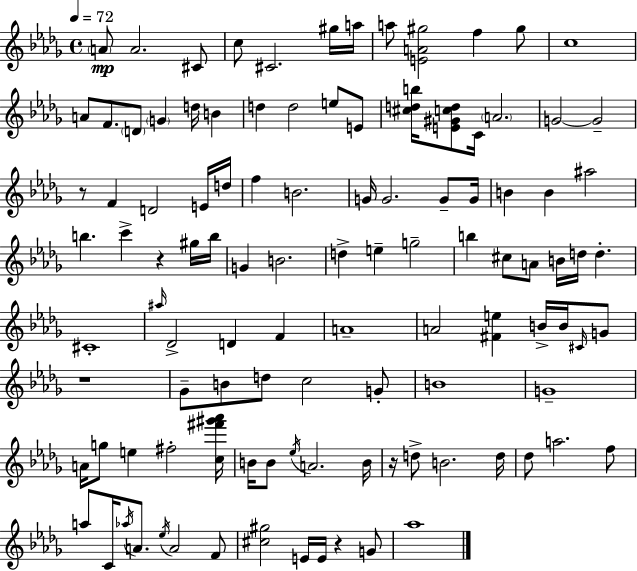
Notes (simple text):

A4/e A4/h. C#4/e C5/e C#4/h. G#5/s A5/s A5/e [E4,A4,G#5]/h F5/q G#5/e C5/w A4/e F4/e. D4/e G4/q D5/s B4/q D5/q D5/h E5/e E4/e [C#5,D5,B5]/s [E4,G#4,C5,D5]/e C4/s A4/h. G4/h G4/h R/e F4/q D4/h E4/s D5/s F5/q B4/h. G4/s G4/h. G4/e G4/s B4/q B4/q A#5/h B5/q. C6/q R/q G#5/s B5/s G4/q B4/h. D5/q E5/q G5/h B5/q C#5/e A4/e B4/s D5/s D5/q. C#4/w {A#5/s} Db4/h D4/q F4/q A4/w A4/h [F#4,E5]/q B4/s B4/s {C#4/s} G4/e R/w Gb4/e B4/e D5/e C5/h G4/e B4/w G4/w A4/s G5/e E5/q F#5/h [C5,F#6,G#6,Ab6]/s B4/s B4/e {Eb5/s} A4/h. B4/s R/s D5/e B4/h. D5/s Db5/e A5/h. F5/e A5/e C4/s {Ab5/s} A4/e. {Eb5/s} A4/h F4/e [C#5,G#5]/h E4/s E4/s R/q G4/e Ab5/w